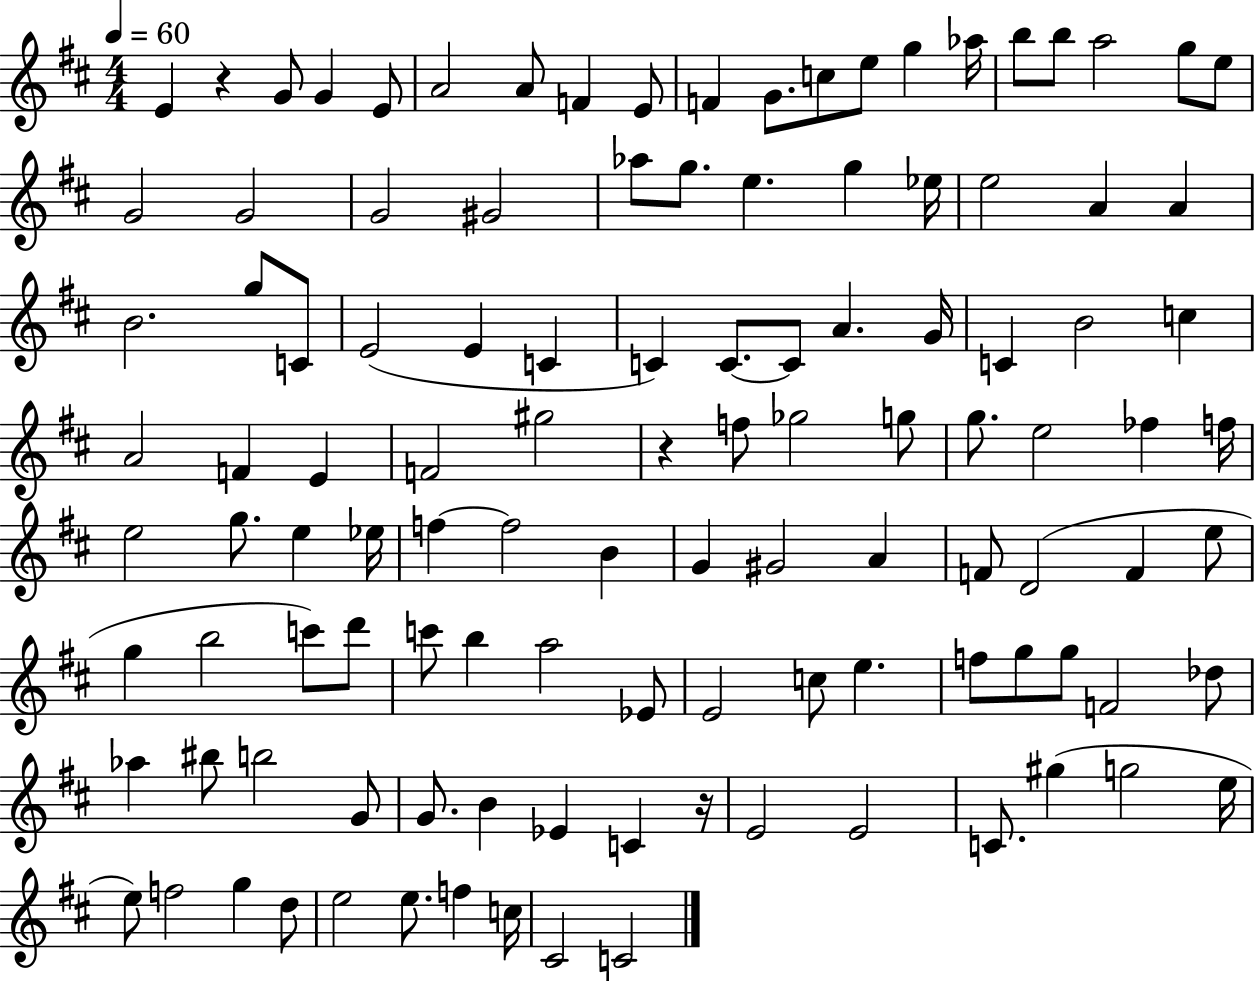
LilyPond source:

{
  \clef treble
  \numericTimeSignature
  \time 4/4
  \key d \major
  \tempo 4 = 60
  e'4 r4 g'8 g'4 e'8 | a'2 a'8 f'4 e'8 | f'4 g'8. c''8 e''8 g''4 aes''16 | b''8 b''8 a''2 g''8 e''8 | \break g'2 g'2 | g'2 gis'2 | aes''8 g''8. e''4. g''4 ees''16 | e''2 a'4 a'4 | \break b'2. g''8 c'8 | e'2( e'4 c'4 | c'4) c'8.~ c'8 a'4. g'16 | c'4 b'2 c''4 | \break a'2 f'4 e'4 | f'2 gis''2 | r4 f''8 ges''2 g''8 | g''8. e''2 fes''4 f''16 | \break e''2 g''8. e''4 ees''16 | f''4~ f''2 b'4 | g'4 gis'2 a'4 | f'8 d'2( f'4 e''8 | \break g''4 b''2 c'''8) d'''8 | c'''8 b''4 a''2 ees'8 | e'2 c''8 e''4. | f''8 g''8 g''8 f'2 des''8 | \break aes''4 bis''8 b''2 g'8 | g'8. b'4 ees'4 c'4 r16 | e'2 e'2 | c'8. gis''4( g''2 e''16 | \break e''8) f''2 g''4 d''8 | e''2 e''8. f''4 c''16 | cis'2 c'2 | \bar "|."
}